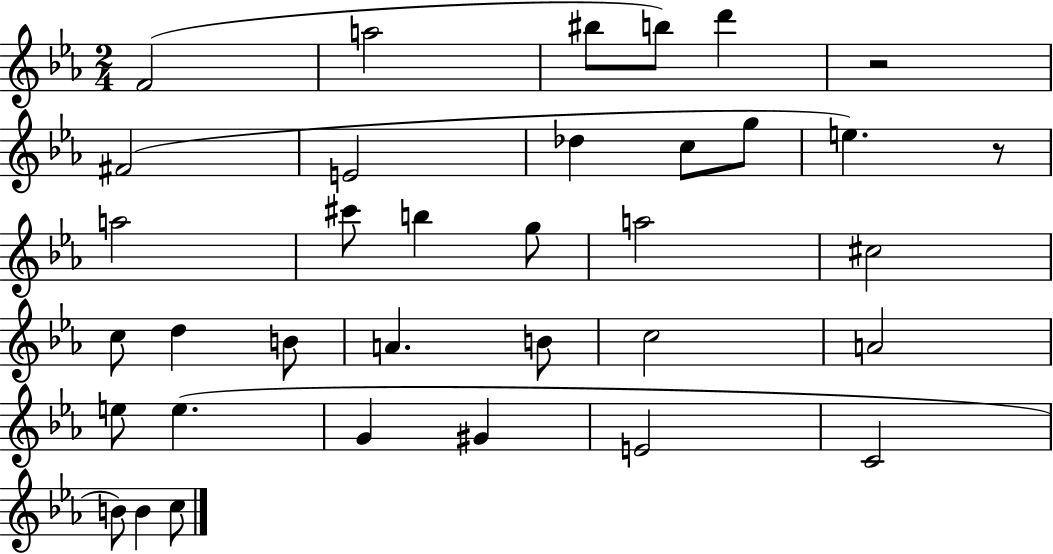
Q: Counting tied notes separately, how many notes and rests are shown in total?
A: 35